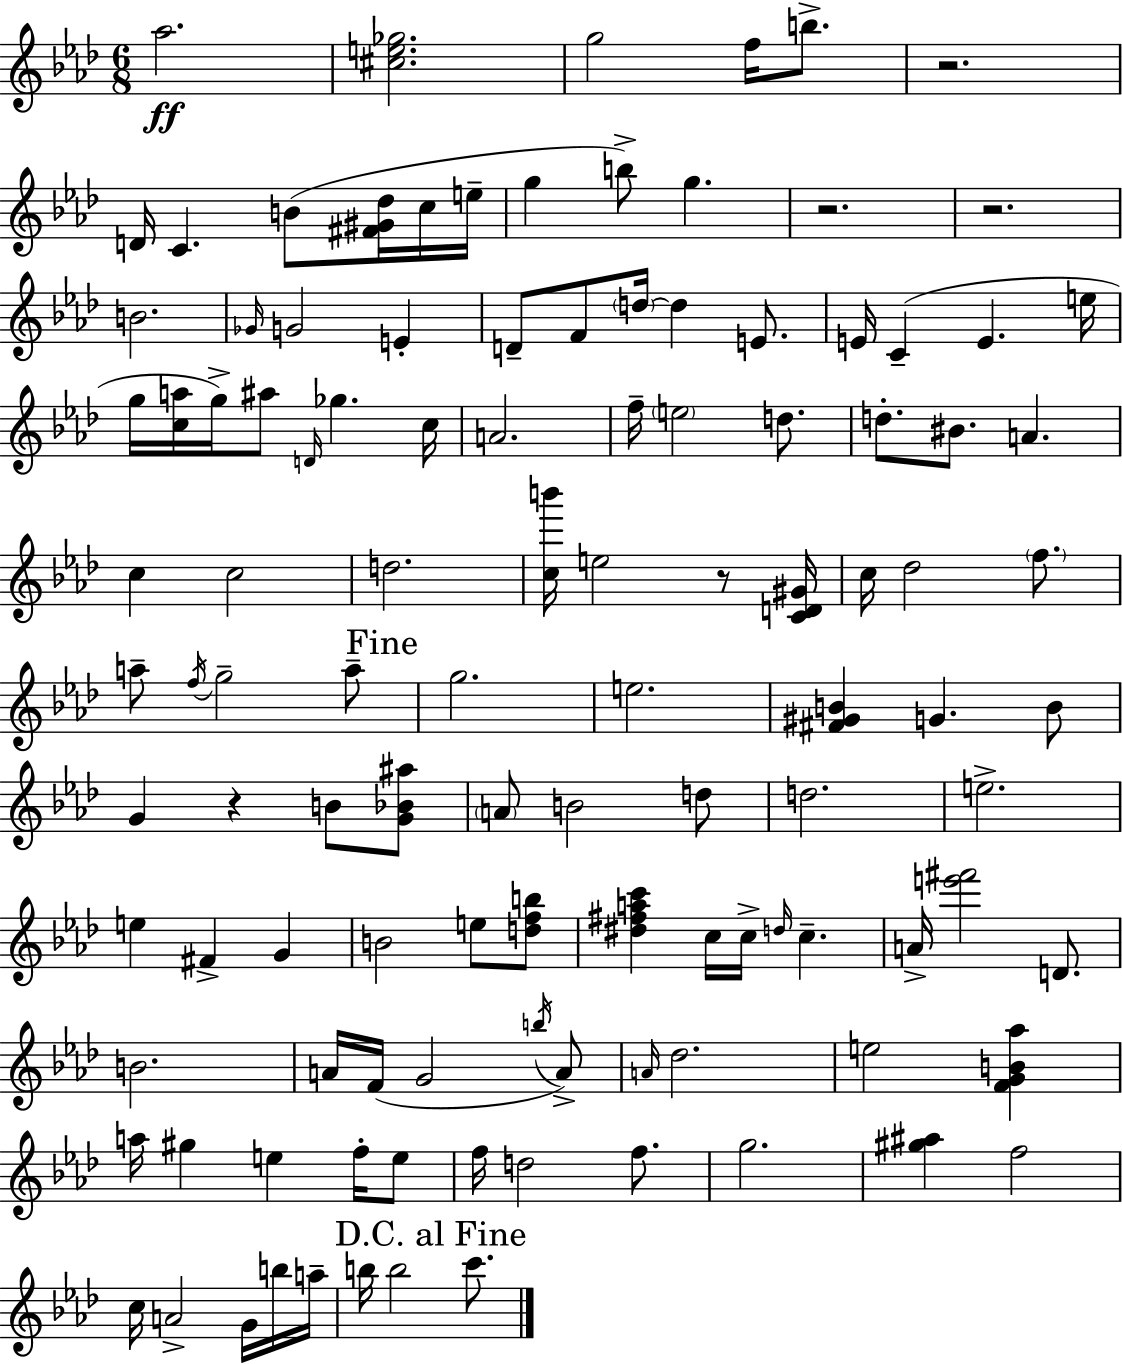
X:1
T:
M:6/8
L:1/8
K:Fm
!ff!a6 | [^c=e_g]6 | g4 f/2 !accent!=b3/2 | z6 |
=D/2 C3 (=B [^F^G_d]/2 c/2 !tenuto!=e/2 | g2 !accent!=b) g3 | z6 | z6 |
=B6 | {_G/2} =G4 .=E2 | !tenuto!=D F =d/2- =d2 =E3/2 | =E/2 (!tenuto!C2 =E3 =e/2 |
g/2 [c=a]/2 !accent!g/2) ^a {=D/2} _g3 c/2 | =A6 | !tenuto!f/2 =e4 =d3/2 | .=d3/2 ^B3/2 =A3 |
c2 c4 | =d6 | [c=b']/2 =e4 z [C=D^G]/2 | c/2 d4 f3/2 |
!tenuto!=a {/f/2} !tenuto!g4 !tenuto!=a "^Fine"| g6 | =e6 | [^F^G=B]2 =G3 =B |
G2 z2 =B [G_B^a] | =A =B4 =d | =d6 | !accent!=e6 |
=e2 !accent!^F2 G2 | =B4 =e [=df=b] | [^d^f=ac']2 c/2 !accent!c/2 {=d/2} !tenuto!c3 | !accent!=A/2 [=e'^f']4 =D3/2 |
=B6 | =A/2 (F/2 G4 {/=b/2} !accent!=A) | {=A/2} d6 | =e4 [FG=Ba]2 |
=a/2 ^g2 =e2 .f/2 =e | f/2 =d4 f3/2 | g6 | [^g^a]2 f4 |
c/2 !accent!=A4 G/2 =b/2 !tenuto!=a/2 | =b/2 =b4 c'3/2 "^D.C. al Fine"|]